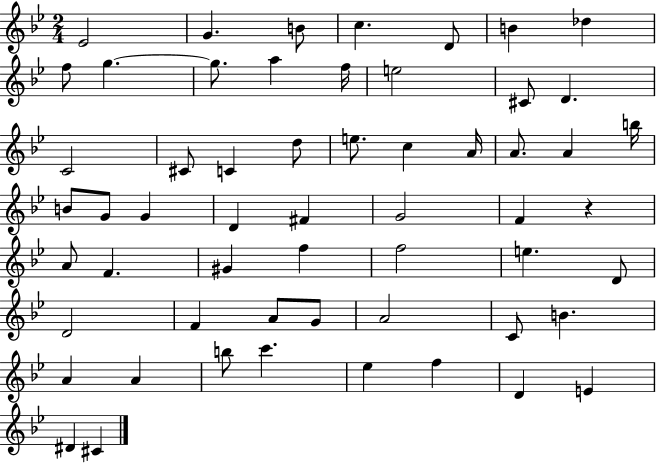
X:1
T:
M:2/4
L:1/8
K:Bb
E4 | G3 =B | c3 D | =B2 _d2 |
f g3- | g3/2 a2 f/2 | =e4 | ^C D3 |
C4 | ^C =C2 d | =e3/2 c2 A/2 | A3/2 A2 =b/2 |
=B G G2 | D2 ^F2 | G4 | F2 z2 |
A F3 | ^G2 f2 | f4 | =e3 D |
D4 | F2 A G | A4 | C =B3 |
A2 A2 | =b c'3 | e2 f2 | D2 =E2 |
^D2 ^C2 |]